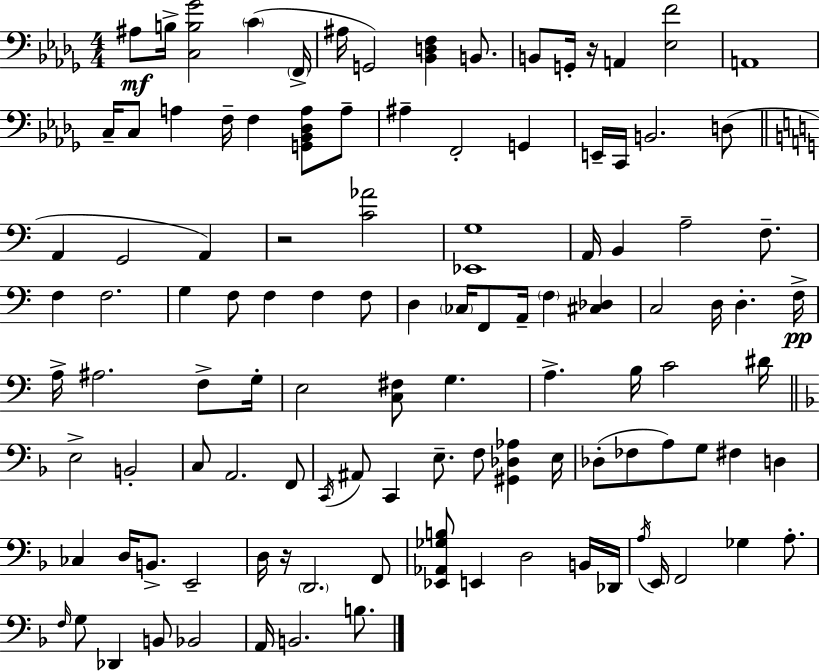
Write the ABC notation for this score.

X:1
T:
M:4/4
L:1/8
K:Bbm clef=bass
!mf!^A, !accent!=B,/2 [C,=B,G]4 (C2 !accent!F,,/2 | ^A,/2 =G,,4) [B,,=D,F,]2 =B,,3/2 | =B,, .=G,,/2 z/2 =A,,2 [E,F]4 | =A,,8 |
!tenuto!C,/2 C, =A,2 !tenuto!F,/2 F,2 [=G,,B,,D,=A,] !tenuto!=A, | !tenuto!^A,2 .F,,4 =G,,2 | !tenuto!=E,,/2 C,,/2 =B,,6 (=D, ||
K:C clef=bass
A,,2 G,,4 A,,2) | z4 [C_A]4 | [_E,,G,]8 | A,,/2 B,,2 !tenuto!A,4 !tenuto!F,3/2 |
F,2 F,6 | G,2 F, F,2 F,2 F, | D,2 _C,/2 F,, !tenuto!A,,/2 F,2 [^C,_D,]2 | C,4 D,/2 .D,3 !pp!!accent!F,/2 |
!accent!A,/2 ^A,6 !accent!F, .G,/2 | E,4 [C,^F,] G,3 | !accent!A,3 B,/2 C4 ^D/2 ||
K:F clef=bass
!accent!E,4 .=B,,4 | C, A,,6 F,, | {/C,,/2} ^A,, C,,2 !tenuto!E,3/2 F, [^G,,_D,_A,]2 E,/2 | (._D, _F, A,) G, ^F,2 =D,2 |
_C,2 D,/2 !accent!=B,,3/2 !tenuto!E,,4 | D,/2 z/2 D,,6 F,, | [_E,,_A,,_G,=B,] =E,,2 D,4 =B,,/2 _D,,/2 | {/A,/2} E,,/2 F,,4 _G,2 .A,3/2 |
{F,/2} G, _D,,2 =B,, _B,,4 | A,,/2 =B,,6 =B,3/2 |]